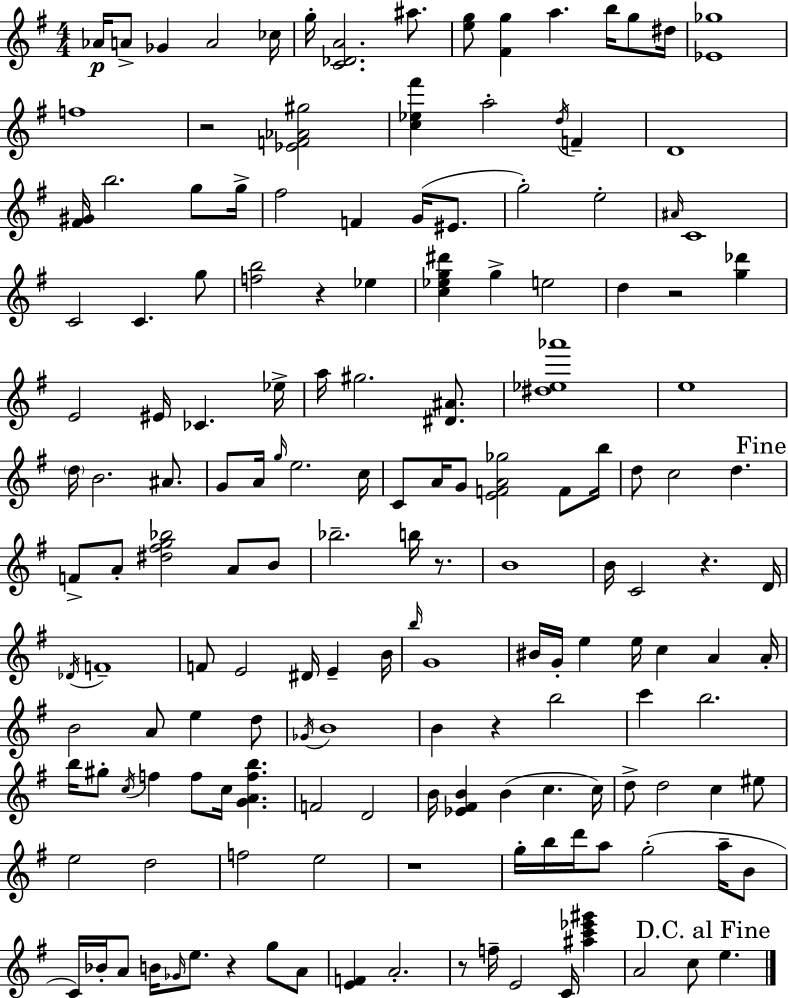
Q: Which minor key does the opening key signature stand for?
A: E minor